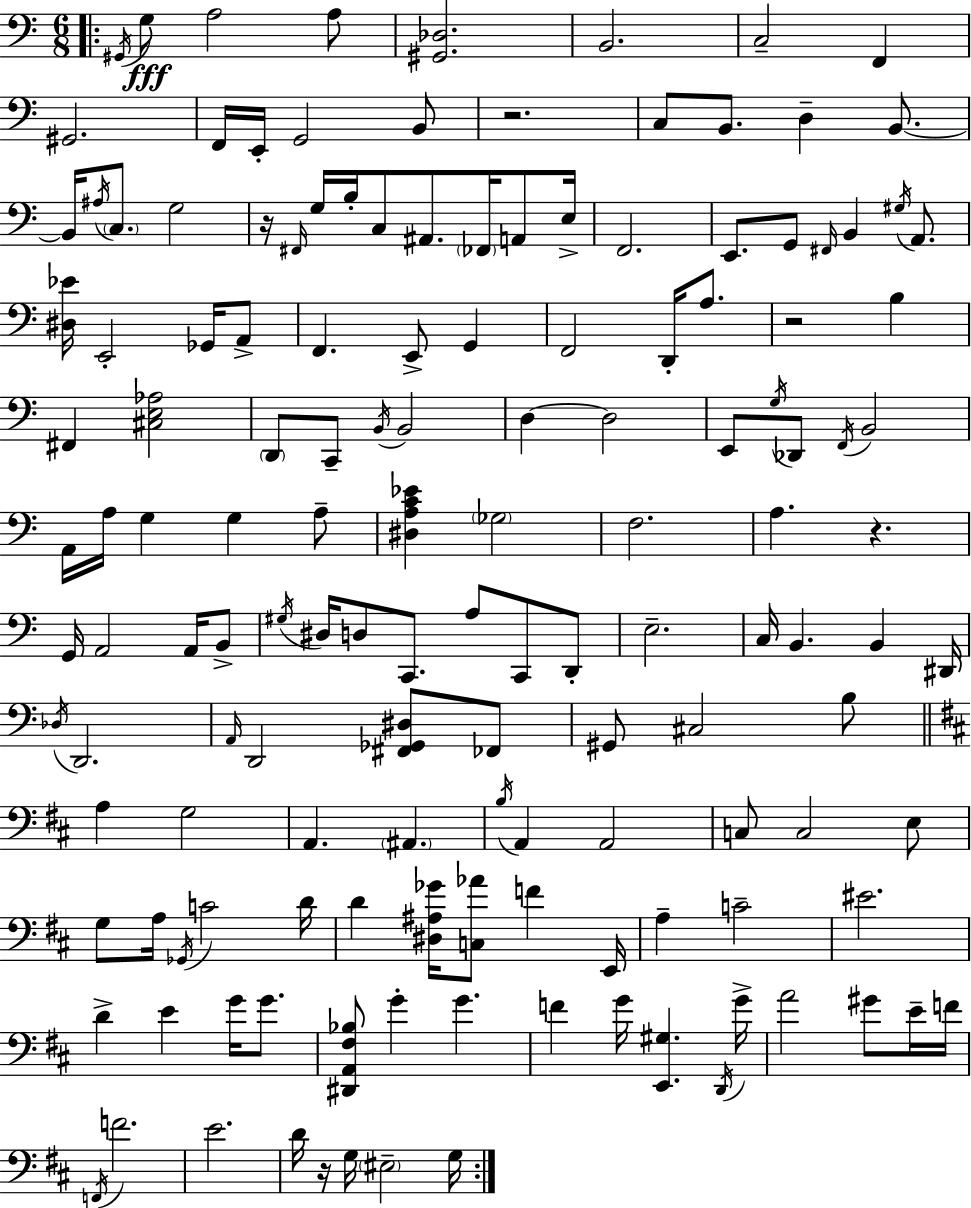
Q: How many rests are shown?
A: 5